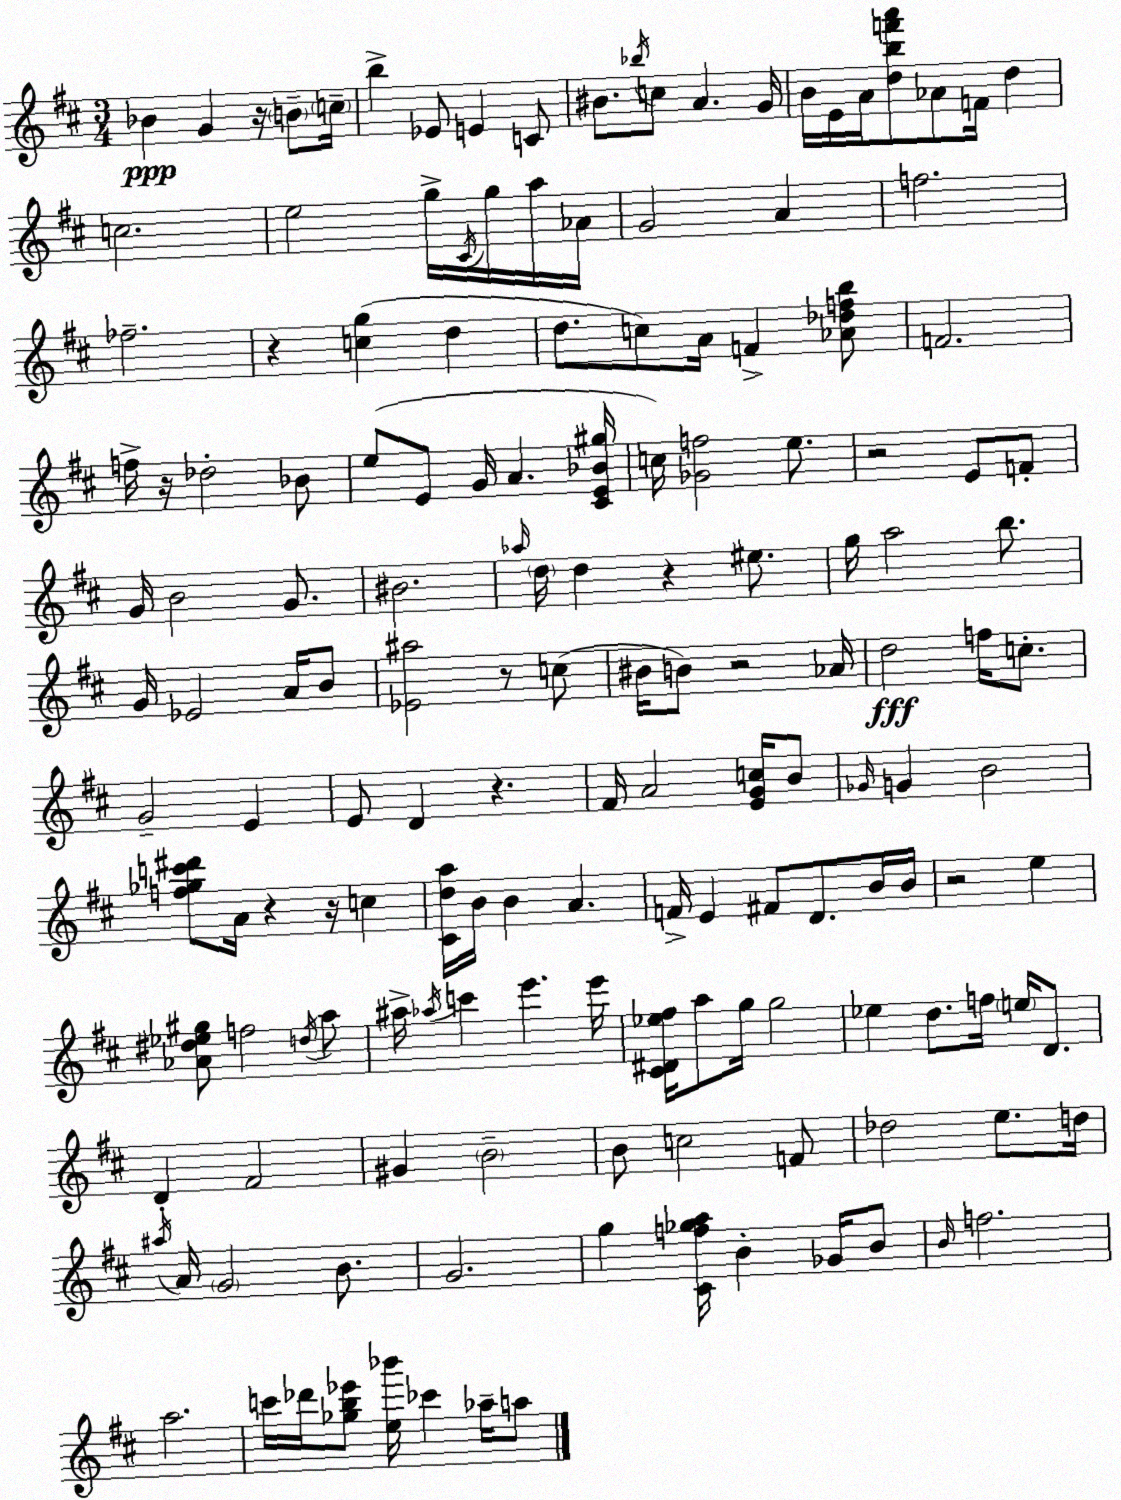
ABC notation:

X:1
T:
M:3/4
L:1/8
K:D
!ppp!_B2 G2 z/2 !tenuto!=B !tenuto!=c/2 | !accent!b2 _E =E2 =C | ^B3/2 {/_b/2} =c A3 G/2 | B/2 E/2 A/2 [db=f'a'] _A =F/2 d2 |
=c6 | e4 !accent!g/2 {/C/2} g/2 a/2 _A/2 | G4 A2 | =f6 |
!tenuto!_f6 | z2 ([=cg]2 d2 | d3/2 =c) A/2 !accent!=F2 [_A_d=fb] | =F6 |
!accent!=f/2 z/2 ._d4 _B | (e E G/2 A3 [CE_B^g]/2 | =c/2) [_G=f]4 e3/2 | z4 E .=F |
G/2 B4 G3/2 | ^B6 | {_a/2} d/2 d2 z2 ^e3/2 | g/2 a4 b3/2 |
G/2 _E4 A/2 B | [_E^a]4 z (=c | ^B/2 =B) z4 _A/2 | !fff!d4 =f/2 .=c3/2 |
!tenuto!G4 E2 | E D2 z3 | F/2 A4 [EG=c]/2 B | {_G/2} =G2 B4 |
[=f_g=c'^d'] A/2 z2 z/2 =c2 | [Cda]/2 B/2 B2 A3 | !accent!=F/2 E2 ^F D3/2 B/2 B/2 | z4 e2 |
[_A^d_e^g] =f4 {/=d/2} =a | !accent!^a/2 {/_a/2} =c'2 e'3 e'/2 | [C^D_ef]/2 a g/2 g4 | _e2 d3/2 =f/2 =e/2 D3/2 |
.D2 F4 | ^G2 !tenuto!B4 | B =c4 =F | _d4 e3/2 =d/2 |
{/^a/2} =A/2 G4 B3/2 | G6 | g2 [C=f_ga]/2 .B2 _G/2 B | {B/2} =f6 |
a6 | =c'/2 _d'/2 [_gb_e'] [=e_b']/2 _c'2 !tenuto!_a/2 =a |]